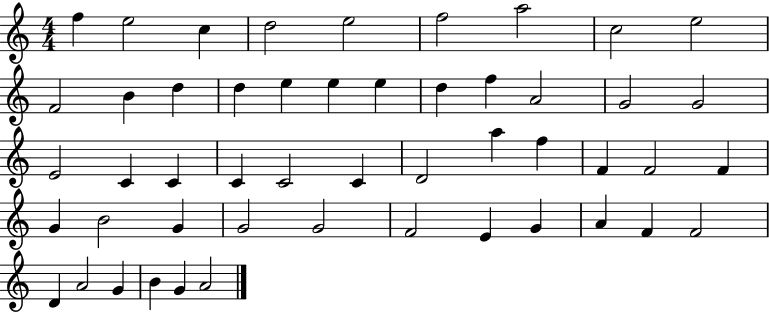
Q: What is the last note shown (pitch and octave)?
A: A4